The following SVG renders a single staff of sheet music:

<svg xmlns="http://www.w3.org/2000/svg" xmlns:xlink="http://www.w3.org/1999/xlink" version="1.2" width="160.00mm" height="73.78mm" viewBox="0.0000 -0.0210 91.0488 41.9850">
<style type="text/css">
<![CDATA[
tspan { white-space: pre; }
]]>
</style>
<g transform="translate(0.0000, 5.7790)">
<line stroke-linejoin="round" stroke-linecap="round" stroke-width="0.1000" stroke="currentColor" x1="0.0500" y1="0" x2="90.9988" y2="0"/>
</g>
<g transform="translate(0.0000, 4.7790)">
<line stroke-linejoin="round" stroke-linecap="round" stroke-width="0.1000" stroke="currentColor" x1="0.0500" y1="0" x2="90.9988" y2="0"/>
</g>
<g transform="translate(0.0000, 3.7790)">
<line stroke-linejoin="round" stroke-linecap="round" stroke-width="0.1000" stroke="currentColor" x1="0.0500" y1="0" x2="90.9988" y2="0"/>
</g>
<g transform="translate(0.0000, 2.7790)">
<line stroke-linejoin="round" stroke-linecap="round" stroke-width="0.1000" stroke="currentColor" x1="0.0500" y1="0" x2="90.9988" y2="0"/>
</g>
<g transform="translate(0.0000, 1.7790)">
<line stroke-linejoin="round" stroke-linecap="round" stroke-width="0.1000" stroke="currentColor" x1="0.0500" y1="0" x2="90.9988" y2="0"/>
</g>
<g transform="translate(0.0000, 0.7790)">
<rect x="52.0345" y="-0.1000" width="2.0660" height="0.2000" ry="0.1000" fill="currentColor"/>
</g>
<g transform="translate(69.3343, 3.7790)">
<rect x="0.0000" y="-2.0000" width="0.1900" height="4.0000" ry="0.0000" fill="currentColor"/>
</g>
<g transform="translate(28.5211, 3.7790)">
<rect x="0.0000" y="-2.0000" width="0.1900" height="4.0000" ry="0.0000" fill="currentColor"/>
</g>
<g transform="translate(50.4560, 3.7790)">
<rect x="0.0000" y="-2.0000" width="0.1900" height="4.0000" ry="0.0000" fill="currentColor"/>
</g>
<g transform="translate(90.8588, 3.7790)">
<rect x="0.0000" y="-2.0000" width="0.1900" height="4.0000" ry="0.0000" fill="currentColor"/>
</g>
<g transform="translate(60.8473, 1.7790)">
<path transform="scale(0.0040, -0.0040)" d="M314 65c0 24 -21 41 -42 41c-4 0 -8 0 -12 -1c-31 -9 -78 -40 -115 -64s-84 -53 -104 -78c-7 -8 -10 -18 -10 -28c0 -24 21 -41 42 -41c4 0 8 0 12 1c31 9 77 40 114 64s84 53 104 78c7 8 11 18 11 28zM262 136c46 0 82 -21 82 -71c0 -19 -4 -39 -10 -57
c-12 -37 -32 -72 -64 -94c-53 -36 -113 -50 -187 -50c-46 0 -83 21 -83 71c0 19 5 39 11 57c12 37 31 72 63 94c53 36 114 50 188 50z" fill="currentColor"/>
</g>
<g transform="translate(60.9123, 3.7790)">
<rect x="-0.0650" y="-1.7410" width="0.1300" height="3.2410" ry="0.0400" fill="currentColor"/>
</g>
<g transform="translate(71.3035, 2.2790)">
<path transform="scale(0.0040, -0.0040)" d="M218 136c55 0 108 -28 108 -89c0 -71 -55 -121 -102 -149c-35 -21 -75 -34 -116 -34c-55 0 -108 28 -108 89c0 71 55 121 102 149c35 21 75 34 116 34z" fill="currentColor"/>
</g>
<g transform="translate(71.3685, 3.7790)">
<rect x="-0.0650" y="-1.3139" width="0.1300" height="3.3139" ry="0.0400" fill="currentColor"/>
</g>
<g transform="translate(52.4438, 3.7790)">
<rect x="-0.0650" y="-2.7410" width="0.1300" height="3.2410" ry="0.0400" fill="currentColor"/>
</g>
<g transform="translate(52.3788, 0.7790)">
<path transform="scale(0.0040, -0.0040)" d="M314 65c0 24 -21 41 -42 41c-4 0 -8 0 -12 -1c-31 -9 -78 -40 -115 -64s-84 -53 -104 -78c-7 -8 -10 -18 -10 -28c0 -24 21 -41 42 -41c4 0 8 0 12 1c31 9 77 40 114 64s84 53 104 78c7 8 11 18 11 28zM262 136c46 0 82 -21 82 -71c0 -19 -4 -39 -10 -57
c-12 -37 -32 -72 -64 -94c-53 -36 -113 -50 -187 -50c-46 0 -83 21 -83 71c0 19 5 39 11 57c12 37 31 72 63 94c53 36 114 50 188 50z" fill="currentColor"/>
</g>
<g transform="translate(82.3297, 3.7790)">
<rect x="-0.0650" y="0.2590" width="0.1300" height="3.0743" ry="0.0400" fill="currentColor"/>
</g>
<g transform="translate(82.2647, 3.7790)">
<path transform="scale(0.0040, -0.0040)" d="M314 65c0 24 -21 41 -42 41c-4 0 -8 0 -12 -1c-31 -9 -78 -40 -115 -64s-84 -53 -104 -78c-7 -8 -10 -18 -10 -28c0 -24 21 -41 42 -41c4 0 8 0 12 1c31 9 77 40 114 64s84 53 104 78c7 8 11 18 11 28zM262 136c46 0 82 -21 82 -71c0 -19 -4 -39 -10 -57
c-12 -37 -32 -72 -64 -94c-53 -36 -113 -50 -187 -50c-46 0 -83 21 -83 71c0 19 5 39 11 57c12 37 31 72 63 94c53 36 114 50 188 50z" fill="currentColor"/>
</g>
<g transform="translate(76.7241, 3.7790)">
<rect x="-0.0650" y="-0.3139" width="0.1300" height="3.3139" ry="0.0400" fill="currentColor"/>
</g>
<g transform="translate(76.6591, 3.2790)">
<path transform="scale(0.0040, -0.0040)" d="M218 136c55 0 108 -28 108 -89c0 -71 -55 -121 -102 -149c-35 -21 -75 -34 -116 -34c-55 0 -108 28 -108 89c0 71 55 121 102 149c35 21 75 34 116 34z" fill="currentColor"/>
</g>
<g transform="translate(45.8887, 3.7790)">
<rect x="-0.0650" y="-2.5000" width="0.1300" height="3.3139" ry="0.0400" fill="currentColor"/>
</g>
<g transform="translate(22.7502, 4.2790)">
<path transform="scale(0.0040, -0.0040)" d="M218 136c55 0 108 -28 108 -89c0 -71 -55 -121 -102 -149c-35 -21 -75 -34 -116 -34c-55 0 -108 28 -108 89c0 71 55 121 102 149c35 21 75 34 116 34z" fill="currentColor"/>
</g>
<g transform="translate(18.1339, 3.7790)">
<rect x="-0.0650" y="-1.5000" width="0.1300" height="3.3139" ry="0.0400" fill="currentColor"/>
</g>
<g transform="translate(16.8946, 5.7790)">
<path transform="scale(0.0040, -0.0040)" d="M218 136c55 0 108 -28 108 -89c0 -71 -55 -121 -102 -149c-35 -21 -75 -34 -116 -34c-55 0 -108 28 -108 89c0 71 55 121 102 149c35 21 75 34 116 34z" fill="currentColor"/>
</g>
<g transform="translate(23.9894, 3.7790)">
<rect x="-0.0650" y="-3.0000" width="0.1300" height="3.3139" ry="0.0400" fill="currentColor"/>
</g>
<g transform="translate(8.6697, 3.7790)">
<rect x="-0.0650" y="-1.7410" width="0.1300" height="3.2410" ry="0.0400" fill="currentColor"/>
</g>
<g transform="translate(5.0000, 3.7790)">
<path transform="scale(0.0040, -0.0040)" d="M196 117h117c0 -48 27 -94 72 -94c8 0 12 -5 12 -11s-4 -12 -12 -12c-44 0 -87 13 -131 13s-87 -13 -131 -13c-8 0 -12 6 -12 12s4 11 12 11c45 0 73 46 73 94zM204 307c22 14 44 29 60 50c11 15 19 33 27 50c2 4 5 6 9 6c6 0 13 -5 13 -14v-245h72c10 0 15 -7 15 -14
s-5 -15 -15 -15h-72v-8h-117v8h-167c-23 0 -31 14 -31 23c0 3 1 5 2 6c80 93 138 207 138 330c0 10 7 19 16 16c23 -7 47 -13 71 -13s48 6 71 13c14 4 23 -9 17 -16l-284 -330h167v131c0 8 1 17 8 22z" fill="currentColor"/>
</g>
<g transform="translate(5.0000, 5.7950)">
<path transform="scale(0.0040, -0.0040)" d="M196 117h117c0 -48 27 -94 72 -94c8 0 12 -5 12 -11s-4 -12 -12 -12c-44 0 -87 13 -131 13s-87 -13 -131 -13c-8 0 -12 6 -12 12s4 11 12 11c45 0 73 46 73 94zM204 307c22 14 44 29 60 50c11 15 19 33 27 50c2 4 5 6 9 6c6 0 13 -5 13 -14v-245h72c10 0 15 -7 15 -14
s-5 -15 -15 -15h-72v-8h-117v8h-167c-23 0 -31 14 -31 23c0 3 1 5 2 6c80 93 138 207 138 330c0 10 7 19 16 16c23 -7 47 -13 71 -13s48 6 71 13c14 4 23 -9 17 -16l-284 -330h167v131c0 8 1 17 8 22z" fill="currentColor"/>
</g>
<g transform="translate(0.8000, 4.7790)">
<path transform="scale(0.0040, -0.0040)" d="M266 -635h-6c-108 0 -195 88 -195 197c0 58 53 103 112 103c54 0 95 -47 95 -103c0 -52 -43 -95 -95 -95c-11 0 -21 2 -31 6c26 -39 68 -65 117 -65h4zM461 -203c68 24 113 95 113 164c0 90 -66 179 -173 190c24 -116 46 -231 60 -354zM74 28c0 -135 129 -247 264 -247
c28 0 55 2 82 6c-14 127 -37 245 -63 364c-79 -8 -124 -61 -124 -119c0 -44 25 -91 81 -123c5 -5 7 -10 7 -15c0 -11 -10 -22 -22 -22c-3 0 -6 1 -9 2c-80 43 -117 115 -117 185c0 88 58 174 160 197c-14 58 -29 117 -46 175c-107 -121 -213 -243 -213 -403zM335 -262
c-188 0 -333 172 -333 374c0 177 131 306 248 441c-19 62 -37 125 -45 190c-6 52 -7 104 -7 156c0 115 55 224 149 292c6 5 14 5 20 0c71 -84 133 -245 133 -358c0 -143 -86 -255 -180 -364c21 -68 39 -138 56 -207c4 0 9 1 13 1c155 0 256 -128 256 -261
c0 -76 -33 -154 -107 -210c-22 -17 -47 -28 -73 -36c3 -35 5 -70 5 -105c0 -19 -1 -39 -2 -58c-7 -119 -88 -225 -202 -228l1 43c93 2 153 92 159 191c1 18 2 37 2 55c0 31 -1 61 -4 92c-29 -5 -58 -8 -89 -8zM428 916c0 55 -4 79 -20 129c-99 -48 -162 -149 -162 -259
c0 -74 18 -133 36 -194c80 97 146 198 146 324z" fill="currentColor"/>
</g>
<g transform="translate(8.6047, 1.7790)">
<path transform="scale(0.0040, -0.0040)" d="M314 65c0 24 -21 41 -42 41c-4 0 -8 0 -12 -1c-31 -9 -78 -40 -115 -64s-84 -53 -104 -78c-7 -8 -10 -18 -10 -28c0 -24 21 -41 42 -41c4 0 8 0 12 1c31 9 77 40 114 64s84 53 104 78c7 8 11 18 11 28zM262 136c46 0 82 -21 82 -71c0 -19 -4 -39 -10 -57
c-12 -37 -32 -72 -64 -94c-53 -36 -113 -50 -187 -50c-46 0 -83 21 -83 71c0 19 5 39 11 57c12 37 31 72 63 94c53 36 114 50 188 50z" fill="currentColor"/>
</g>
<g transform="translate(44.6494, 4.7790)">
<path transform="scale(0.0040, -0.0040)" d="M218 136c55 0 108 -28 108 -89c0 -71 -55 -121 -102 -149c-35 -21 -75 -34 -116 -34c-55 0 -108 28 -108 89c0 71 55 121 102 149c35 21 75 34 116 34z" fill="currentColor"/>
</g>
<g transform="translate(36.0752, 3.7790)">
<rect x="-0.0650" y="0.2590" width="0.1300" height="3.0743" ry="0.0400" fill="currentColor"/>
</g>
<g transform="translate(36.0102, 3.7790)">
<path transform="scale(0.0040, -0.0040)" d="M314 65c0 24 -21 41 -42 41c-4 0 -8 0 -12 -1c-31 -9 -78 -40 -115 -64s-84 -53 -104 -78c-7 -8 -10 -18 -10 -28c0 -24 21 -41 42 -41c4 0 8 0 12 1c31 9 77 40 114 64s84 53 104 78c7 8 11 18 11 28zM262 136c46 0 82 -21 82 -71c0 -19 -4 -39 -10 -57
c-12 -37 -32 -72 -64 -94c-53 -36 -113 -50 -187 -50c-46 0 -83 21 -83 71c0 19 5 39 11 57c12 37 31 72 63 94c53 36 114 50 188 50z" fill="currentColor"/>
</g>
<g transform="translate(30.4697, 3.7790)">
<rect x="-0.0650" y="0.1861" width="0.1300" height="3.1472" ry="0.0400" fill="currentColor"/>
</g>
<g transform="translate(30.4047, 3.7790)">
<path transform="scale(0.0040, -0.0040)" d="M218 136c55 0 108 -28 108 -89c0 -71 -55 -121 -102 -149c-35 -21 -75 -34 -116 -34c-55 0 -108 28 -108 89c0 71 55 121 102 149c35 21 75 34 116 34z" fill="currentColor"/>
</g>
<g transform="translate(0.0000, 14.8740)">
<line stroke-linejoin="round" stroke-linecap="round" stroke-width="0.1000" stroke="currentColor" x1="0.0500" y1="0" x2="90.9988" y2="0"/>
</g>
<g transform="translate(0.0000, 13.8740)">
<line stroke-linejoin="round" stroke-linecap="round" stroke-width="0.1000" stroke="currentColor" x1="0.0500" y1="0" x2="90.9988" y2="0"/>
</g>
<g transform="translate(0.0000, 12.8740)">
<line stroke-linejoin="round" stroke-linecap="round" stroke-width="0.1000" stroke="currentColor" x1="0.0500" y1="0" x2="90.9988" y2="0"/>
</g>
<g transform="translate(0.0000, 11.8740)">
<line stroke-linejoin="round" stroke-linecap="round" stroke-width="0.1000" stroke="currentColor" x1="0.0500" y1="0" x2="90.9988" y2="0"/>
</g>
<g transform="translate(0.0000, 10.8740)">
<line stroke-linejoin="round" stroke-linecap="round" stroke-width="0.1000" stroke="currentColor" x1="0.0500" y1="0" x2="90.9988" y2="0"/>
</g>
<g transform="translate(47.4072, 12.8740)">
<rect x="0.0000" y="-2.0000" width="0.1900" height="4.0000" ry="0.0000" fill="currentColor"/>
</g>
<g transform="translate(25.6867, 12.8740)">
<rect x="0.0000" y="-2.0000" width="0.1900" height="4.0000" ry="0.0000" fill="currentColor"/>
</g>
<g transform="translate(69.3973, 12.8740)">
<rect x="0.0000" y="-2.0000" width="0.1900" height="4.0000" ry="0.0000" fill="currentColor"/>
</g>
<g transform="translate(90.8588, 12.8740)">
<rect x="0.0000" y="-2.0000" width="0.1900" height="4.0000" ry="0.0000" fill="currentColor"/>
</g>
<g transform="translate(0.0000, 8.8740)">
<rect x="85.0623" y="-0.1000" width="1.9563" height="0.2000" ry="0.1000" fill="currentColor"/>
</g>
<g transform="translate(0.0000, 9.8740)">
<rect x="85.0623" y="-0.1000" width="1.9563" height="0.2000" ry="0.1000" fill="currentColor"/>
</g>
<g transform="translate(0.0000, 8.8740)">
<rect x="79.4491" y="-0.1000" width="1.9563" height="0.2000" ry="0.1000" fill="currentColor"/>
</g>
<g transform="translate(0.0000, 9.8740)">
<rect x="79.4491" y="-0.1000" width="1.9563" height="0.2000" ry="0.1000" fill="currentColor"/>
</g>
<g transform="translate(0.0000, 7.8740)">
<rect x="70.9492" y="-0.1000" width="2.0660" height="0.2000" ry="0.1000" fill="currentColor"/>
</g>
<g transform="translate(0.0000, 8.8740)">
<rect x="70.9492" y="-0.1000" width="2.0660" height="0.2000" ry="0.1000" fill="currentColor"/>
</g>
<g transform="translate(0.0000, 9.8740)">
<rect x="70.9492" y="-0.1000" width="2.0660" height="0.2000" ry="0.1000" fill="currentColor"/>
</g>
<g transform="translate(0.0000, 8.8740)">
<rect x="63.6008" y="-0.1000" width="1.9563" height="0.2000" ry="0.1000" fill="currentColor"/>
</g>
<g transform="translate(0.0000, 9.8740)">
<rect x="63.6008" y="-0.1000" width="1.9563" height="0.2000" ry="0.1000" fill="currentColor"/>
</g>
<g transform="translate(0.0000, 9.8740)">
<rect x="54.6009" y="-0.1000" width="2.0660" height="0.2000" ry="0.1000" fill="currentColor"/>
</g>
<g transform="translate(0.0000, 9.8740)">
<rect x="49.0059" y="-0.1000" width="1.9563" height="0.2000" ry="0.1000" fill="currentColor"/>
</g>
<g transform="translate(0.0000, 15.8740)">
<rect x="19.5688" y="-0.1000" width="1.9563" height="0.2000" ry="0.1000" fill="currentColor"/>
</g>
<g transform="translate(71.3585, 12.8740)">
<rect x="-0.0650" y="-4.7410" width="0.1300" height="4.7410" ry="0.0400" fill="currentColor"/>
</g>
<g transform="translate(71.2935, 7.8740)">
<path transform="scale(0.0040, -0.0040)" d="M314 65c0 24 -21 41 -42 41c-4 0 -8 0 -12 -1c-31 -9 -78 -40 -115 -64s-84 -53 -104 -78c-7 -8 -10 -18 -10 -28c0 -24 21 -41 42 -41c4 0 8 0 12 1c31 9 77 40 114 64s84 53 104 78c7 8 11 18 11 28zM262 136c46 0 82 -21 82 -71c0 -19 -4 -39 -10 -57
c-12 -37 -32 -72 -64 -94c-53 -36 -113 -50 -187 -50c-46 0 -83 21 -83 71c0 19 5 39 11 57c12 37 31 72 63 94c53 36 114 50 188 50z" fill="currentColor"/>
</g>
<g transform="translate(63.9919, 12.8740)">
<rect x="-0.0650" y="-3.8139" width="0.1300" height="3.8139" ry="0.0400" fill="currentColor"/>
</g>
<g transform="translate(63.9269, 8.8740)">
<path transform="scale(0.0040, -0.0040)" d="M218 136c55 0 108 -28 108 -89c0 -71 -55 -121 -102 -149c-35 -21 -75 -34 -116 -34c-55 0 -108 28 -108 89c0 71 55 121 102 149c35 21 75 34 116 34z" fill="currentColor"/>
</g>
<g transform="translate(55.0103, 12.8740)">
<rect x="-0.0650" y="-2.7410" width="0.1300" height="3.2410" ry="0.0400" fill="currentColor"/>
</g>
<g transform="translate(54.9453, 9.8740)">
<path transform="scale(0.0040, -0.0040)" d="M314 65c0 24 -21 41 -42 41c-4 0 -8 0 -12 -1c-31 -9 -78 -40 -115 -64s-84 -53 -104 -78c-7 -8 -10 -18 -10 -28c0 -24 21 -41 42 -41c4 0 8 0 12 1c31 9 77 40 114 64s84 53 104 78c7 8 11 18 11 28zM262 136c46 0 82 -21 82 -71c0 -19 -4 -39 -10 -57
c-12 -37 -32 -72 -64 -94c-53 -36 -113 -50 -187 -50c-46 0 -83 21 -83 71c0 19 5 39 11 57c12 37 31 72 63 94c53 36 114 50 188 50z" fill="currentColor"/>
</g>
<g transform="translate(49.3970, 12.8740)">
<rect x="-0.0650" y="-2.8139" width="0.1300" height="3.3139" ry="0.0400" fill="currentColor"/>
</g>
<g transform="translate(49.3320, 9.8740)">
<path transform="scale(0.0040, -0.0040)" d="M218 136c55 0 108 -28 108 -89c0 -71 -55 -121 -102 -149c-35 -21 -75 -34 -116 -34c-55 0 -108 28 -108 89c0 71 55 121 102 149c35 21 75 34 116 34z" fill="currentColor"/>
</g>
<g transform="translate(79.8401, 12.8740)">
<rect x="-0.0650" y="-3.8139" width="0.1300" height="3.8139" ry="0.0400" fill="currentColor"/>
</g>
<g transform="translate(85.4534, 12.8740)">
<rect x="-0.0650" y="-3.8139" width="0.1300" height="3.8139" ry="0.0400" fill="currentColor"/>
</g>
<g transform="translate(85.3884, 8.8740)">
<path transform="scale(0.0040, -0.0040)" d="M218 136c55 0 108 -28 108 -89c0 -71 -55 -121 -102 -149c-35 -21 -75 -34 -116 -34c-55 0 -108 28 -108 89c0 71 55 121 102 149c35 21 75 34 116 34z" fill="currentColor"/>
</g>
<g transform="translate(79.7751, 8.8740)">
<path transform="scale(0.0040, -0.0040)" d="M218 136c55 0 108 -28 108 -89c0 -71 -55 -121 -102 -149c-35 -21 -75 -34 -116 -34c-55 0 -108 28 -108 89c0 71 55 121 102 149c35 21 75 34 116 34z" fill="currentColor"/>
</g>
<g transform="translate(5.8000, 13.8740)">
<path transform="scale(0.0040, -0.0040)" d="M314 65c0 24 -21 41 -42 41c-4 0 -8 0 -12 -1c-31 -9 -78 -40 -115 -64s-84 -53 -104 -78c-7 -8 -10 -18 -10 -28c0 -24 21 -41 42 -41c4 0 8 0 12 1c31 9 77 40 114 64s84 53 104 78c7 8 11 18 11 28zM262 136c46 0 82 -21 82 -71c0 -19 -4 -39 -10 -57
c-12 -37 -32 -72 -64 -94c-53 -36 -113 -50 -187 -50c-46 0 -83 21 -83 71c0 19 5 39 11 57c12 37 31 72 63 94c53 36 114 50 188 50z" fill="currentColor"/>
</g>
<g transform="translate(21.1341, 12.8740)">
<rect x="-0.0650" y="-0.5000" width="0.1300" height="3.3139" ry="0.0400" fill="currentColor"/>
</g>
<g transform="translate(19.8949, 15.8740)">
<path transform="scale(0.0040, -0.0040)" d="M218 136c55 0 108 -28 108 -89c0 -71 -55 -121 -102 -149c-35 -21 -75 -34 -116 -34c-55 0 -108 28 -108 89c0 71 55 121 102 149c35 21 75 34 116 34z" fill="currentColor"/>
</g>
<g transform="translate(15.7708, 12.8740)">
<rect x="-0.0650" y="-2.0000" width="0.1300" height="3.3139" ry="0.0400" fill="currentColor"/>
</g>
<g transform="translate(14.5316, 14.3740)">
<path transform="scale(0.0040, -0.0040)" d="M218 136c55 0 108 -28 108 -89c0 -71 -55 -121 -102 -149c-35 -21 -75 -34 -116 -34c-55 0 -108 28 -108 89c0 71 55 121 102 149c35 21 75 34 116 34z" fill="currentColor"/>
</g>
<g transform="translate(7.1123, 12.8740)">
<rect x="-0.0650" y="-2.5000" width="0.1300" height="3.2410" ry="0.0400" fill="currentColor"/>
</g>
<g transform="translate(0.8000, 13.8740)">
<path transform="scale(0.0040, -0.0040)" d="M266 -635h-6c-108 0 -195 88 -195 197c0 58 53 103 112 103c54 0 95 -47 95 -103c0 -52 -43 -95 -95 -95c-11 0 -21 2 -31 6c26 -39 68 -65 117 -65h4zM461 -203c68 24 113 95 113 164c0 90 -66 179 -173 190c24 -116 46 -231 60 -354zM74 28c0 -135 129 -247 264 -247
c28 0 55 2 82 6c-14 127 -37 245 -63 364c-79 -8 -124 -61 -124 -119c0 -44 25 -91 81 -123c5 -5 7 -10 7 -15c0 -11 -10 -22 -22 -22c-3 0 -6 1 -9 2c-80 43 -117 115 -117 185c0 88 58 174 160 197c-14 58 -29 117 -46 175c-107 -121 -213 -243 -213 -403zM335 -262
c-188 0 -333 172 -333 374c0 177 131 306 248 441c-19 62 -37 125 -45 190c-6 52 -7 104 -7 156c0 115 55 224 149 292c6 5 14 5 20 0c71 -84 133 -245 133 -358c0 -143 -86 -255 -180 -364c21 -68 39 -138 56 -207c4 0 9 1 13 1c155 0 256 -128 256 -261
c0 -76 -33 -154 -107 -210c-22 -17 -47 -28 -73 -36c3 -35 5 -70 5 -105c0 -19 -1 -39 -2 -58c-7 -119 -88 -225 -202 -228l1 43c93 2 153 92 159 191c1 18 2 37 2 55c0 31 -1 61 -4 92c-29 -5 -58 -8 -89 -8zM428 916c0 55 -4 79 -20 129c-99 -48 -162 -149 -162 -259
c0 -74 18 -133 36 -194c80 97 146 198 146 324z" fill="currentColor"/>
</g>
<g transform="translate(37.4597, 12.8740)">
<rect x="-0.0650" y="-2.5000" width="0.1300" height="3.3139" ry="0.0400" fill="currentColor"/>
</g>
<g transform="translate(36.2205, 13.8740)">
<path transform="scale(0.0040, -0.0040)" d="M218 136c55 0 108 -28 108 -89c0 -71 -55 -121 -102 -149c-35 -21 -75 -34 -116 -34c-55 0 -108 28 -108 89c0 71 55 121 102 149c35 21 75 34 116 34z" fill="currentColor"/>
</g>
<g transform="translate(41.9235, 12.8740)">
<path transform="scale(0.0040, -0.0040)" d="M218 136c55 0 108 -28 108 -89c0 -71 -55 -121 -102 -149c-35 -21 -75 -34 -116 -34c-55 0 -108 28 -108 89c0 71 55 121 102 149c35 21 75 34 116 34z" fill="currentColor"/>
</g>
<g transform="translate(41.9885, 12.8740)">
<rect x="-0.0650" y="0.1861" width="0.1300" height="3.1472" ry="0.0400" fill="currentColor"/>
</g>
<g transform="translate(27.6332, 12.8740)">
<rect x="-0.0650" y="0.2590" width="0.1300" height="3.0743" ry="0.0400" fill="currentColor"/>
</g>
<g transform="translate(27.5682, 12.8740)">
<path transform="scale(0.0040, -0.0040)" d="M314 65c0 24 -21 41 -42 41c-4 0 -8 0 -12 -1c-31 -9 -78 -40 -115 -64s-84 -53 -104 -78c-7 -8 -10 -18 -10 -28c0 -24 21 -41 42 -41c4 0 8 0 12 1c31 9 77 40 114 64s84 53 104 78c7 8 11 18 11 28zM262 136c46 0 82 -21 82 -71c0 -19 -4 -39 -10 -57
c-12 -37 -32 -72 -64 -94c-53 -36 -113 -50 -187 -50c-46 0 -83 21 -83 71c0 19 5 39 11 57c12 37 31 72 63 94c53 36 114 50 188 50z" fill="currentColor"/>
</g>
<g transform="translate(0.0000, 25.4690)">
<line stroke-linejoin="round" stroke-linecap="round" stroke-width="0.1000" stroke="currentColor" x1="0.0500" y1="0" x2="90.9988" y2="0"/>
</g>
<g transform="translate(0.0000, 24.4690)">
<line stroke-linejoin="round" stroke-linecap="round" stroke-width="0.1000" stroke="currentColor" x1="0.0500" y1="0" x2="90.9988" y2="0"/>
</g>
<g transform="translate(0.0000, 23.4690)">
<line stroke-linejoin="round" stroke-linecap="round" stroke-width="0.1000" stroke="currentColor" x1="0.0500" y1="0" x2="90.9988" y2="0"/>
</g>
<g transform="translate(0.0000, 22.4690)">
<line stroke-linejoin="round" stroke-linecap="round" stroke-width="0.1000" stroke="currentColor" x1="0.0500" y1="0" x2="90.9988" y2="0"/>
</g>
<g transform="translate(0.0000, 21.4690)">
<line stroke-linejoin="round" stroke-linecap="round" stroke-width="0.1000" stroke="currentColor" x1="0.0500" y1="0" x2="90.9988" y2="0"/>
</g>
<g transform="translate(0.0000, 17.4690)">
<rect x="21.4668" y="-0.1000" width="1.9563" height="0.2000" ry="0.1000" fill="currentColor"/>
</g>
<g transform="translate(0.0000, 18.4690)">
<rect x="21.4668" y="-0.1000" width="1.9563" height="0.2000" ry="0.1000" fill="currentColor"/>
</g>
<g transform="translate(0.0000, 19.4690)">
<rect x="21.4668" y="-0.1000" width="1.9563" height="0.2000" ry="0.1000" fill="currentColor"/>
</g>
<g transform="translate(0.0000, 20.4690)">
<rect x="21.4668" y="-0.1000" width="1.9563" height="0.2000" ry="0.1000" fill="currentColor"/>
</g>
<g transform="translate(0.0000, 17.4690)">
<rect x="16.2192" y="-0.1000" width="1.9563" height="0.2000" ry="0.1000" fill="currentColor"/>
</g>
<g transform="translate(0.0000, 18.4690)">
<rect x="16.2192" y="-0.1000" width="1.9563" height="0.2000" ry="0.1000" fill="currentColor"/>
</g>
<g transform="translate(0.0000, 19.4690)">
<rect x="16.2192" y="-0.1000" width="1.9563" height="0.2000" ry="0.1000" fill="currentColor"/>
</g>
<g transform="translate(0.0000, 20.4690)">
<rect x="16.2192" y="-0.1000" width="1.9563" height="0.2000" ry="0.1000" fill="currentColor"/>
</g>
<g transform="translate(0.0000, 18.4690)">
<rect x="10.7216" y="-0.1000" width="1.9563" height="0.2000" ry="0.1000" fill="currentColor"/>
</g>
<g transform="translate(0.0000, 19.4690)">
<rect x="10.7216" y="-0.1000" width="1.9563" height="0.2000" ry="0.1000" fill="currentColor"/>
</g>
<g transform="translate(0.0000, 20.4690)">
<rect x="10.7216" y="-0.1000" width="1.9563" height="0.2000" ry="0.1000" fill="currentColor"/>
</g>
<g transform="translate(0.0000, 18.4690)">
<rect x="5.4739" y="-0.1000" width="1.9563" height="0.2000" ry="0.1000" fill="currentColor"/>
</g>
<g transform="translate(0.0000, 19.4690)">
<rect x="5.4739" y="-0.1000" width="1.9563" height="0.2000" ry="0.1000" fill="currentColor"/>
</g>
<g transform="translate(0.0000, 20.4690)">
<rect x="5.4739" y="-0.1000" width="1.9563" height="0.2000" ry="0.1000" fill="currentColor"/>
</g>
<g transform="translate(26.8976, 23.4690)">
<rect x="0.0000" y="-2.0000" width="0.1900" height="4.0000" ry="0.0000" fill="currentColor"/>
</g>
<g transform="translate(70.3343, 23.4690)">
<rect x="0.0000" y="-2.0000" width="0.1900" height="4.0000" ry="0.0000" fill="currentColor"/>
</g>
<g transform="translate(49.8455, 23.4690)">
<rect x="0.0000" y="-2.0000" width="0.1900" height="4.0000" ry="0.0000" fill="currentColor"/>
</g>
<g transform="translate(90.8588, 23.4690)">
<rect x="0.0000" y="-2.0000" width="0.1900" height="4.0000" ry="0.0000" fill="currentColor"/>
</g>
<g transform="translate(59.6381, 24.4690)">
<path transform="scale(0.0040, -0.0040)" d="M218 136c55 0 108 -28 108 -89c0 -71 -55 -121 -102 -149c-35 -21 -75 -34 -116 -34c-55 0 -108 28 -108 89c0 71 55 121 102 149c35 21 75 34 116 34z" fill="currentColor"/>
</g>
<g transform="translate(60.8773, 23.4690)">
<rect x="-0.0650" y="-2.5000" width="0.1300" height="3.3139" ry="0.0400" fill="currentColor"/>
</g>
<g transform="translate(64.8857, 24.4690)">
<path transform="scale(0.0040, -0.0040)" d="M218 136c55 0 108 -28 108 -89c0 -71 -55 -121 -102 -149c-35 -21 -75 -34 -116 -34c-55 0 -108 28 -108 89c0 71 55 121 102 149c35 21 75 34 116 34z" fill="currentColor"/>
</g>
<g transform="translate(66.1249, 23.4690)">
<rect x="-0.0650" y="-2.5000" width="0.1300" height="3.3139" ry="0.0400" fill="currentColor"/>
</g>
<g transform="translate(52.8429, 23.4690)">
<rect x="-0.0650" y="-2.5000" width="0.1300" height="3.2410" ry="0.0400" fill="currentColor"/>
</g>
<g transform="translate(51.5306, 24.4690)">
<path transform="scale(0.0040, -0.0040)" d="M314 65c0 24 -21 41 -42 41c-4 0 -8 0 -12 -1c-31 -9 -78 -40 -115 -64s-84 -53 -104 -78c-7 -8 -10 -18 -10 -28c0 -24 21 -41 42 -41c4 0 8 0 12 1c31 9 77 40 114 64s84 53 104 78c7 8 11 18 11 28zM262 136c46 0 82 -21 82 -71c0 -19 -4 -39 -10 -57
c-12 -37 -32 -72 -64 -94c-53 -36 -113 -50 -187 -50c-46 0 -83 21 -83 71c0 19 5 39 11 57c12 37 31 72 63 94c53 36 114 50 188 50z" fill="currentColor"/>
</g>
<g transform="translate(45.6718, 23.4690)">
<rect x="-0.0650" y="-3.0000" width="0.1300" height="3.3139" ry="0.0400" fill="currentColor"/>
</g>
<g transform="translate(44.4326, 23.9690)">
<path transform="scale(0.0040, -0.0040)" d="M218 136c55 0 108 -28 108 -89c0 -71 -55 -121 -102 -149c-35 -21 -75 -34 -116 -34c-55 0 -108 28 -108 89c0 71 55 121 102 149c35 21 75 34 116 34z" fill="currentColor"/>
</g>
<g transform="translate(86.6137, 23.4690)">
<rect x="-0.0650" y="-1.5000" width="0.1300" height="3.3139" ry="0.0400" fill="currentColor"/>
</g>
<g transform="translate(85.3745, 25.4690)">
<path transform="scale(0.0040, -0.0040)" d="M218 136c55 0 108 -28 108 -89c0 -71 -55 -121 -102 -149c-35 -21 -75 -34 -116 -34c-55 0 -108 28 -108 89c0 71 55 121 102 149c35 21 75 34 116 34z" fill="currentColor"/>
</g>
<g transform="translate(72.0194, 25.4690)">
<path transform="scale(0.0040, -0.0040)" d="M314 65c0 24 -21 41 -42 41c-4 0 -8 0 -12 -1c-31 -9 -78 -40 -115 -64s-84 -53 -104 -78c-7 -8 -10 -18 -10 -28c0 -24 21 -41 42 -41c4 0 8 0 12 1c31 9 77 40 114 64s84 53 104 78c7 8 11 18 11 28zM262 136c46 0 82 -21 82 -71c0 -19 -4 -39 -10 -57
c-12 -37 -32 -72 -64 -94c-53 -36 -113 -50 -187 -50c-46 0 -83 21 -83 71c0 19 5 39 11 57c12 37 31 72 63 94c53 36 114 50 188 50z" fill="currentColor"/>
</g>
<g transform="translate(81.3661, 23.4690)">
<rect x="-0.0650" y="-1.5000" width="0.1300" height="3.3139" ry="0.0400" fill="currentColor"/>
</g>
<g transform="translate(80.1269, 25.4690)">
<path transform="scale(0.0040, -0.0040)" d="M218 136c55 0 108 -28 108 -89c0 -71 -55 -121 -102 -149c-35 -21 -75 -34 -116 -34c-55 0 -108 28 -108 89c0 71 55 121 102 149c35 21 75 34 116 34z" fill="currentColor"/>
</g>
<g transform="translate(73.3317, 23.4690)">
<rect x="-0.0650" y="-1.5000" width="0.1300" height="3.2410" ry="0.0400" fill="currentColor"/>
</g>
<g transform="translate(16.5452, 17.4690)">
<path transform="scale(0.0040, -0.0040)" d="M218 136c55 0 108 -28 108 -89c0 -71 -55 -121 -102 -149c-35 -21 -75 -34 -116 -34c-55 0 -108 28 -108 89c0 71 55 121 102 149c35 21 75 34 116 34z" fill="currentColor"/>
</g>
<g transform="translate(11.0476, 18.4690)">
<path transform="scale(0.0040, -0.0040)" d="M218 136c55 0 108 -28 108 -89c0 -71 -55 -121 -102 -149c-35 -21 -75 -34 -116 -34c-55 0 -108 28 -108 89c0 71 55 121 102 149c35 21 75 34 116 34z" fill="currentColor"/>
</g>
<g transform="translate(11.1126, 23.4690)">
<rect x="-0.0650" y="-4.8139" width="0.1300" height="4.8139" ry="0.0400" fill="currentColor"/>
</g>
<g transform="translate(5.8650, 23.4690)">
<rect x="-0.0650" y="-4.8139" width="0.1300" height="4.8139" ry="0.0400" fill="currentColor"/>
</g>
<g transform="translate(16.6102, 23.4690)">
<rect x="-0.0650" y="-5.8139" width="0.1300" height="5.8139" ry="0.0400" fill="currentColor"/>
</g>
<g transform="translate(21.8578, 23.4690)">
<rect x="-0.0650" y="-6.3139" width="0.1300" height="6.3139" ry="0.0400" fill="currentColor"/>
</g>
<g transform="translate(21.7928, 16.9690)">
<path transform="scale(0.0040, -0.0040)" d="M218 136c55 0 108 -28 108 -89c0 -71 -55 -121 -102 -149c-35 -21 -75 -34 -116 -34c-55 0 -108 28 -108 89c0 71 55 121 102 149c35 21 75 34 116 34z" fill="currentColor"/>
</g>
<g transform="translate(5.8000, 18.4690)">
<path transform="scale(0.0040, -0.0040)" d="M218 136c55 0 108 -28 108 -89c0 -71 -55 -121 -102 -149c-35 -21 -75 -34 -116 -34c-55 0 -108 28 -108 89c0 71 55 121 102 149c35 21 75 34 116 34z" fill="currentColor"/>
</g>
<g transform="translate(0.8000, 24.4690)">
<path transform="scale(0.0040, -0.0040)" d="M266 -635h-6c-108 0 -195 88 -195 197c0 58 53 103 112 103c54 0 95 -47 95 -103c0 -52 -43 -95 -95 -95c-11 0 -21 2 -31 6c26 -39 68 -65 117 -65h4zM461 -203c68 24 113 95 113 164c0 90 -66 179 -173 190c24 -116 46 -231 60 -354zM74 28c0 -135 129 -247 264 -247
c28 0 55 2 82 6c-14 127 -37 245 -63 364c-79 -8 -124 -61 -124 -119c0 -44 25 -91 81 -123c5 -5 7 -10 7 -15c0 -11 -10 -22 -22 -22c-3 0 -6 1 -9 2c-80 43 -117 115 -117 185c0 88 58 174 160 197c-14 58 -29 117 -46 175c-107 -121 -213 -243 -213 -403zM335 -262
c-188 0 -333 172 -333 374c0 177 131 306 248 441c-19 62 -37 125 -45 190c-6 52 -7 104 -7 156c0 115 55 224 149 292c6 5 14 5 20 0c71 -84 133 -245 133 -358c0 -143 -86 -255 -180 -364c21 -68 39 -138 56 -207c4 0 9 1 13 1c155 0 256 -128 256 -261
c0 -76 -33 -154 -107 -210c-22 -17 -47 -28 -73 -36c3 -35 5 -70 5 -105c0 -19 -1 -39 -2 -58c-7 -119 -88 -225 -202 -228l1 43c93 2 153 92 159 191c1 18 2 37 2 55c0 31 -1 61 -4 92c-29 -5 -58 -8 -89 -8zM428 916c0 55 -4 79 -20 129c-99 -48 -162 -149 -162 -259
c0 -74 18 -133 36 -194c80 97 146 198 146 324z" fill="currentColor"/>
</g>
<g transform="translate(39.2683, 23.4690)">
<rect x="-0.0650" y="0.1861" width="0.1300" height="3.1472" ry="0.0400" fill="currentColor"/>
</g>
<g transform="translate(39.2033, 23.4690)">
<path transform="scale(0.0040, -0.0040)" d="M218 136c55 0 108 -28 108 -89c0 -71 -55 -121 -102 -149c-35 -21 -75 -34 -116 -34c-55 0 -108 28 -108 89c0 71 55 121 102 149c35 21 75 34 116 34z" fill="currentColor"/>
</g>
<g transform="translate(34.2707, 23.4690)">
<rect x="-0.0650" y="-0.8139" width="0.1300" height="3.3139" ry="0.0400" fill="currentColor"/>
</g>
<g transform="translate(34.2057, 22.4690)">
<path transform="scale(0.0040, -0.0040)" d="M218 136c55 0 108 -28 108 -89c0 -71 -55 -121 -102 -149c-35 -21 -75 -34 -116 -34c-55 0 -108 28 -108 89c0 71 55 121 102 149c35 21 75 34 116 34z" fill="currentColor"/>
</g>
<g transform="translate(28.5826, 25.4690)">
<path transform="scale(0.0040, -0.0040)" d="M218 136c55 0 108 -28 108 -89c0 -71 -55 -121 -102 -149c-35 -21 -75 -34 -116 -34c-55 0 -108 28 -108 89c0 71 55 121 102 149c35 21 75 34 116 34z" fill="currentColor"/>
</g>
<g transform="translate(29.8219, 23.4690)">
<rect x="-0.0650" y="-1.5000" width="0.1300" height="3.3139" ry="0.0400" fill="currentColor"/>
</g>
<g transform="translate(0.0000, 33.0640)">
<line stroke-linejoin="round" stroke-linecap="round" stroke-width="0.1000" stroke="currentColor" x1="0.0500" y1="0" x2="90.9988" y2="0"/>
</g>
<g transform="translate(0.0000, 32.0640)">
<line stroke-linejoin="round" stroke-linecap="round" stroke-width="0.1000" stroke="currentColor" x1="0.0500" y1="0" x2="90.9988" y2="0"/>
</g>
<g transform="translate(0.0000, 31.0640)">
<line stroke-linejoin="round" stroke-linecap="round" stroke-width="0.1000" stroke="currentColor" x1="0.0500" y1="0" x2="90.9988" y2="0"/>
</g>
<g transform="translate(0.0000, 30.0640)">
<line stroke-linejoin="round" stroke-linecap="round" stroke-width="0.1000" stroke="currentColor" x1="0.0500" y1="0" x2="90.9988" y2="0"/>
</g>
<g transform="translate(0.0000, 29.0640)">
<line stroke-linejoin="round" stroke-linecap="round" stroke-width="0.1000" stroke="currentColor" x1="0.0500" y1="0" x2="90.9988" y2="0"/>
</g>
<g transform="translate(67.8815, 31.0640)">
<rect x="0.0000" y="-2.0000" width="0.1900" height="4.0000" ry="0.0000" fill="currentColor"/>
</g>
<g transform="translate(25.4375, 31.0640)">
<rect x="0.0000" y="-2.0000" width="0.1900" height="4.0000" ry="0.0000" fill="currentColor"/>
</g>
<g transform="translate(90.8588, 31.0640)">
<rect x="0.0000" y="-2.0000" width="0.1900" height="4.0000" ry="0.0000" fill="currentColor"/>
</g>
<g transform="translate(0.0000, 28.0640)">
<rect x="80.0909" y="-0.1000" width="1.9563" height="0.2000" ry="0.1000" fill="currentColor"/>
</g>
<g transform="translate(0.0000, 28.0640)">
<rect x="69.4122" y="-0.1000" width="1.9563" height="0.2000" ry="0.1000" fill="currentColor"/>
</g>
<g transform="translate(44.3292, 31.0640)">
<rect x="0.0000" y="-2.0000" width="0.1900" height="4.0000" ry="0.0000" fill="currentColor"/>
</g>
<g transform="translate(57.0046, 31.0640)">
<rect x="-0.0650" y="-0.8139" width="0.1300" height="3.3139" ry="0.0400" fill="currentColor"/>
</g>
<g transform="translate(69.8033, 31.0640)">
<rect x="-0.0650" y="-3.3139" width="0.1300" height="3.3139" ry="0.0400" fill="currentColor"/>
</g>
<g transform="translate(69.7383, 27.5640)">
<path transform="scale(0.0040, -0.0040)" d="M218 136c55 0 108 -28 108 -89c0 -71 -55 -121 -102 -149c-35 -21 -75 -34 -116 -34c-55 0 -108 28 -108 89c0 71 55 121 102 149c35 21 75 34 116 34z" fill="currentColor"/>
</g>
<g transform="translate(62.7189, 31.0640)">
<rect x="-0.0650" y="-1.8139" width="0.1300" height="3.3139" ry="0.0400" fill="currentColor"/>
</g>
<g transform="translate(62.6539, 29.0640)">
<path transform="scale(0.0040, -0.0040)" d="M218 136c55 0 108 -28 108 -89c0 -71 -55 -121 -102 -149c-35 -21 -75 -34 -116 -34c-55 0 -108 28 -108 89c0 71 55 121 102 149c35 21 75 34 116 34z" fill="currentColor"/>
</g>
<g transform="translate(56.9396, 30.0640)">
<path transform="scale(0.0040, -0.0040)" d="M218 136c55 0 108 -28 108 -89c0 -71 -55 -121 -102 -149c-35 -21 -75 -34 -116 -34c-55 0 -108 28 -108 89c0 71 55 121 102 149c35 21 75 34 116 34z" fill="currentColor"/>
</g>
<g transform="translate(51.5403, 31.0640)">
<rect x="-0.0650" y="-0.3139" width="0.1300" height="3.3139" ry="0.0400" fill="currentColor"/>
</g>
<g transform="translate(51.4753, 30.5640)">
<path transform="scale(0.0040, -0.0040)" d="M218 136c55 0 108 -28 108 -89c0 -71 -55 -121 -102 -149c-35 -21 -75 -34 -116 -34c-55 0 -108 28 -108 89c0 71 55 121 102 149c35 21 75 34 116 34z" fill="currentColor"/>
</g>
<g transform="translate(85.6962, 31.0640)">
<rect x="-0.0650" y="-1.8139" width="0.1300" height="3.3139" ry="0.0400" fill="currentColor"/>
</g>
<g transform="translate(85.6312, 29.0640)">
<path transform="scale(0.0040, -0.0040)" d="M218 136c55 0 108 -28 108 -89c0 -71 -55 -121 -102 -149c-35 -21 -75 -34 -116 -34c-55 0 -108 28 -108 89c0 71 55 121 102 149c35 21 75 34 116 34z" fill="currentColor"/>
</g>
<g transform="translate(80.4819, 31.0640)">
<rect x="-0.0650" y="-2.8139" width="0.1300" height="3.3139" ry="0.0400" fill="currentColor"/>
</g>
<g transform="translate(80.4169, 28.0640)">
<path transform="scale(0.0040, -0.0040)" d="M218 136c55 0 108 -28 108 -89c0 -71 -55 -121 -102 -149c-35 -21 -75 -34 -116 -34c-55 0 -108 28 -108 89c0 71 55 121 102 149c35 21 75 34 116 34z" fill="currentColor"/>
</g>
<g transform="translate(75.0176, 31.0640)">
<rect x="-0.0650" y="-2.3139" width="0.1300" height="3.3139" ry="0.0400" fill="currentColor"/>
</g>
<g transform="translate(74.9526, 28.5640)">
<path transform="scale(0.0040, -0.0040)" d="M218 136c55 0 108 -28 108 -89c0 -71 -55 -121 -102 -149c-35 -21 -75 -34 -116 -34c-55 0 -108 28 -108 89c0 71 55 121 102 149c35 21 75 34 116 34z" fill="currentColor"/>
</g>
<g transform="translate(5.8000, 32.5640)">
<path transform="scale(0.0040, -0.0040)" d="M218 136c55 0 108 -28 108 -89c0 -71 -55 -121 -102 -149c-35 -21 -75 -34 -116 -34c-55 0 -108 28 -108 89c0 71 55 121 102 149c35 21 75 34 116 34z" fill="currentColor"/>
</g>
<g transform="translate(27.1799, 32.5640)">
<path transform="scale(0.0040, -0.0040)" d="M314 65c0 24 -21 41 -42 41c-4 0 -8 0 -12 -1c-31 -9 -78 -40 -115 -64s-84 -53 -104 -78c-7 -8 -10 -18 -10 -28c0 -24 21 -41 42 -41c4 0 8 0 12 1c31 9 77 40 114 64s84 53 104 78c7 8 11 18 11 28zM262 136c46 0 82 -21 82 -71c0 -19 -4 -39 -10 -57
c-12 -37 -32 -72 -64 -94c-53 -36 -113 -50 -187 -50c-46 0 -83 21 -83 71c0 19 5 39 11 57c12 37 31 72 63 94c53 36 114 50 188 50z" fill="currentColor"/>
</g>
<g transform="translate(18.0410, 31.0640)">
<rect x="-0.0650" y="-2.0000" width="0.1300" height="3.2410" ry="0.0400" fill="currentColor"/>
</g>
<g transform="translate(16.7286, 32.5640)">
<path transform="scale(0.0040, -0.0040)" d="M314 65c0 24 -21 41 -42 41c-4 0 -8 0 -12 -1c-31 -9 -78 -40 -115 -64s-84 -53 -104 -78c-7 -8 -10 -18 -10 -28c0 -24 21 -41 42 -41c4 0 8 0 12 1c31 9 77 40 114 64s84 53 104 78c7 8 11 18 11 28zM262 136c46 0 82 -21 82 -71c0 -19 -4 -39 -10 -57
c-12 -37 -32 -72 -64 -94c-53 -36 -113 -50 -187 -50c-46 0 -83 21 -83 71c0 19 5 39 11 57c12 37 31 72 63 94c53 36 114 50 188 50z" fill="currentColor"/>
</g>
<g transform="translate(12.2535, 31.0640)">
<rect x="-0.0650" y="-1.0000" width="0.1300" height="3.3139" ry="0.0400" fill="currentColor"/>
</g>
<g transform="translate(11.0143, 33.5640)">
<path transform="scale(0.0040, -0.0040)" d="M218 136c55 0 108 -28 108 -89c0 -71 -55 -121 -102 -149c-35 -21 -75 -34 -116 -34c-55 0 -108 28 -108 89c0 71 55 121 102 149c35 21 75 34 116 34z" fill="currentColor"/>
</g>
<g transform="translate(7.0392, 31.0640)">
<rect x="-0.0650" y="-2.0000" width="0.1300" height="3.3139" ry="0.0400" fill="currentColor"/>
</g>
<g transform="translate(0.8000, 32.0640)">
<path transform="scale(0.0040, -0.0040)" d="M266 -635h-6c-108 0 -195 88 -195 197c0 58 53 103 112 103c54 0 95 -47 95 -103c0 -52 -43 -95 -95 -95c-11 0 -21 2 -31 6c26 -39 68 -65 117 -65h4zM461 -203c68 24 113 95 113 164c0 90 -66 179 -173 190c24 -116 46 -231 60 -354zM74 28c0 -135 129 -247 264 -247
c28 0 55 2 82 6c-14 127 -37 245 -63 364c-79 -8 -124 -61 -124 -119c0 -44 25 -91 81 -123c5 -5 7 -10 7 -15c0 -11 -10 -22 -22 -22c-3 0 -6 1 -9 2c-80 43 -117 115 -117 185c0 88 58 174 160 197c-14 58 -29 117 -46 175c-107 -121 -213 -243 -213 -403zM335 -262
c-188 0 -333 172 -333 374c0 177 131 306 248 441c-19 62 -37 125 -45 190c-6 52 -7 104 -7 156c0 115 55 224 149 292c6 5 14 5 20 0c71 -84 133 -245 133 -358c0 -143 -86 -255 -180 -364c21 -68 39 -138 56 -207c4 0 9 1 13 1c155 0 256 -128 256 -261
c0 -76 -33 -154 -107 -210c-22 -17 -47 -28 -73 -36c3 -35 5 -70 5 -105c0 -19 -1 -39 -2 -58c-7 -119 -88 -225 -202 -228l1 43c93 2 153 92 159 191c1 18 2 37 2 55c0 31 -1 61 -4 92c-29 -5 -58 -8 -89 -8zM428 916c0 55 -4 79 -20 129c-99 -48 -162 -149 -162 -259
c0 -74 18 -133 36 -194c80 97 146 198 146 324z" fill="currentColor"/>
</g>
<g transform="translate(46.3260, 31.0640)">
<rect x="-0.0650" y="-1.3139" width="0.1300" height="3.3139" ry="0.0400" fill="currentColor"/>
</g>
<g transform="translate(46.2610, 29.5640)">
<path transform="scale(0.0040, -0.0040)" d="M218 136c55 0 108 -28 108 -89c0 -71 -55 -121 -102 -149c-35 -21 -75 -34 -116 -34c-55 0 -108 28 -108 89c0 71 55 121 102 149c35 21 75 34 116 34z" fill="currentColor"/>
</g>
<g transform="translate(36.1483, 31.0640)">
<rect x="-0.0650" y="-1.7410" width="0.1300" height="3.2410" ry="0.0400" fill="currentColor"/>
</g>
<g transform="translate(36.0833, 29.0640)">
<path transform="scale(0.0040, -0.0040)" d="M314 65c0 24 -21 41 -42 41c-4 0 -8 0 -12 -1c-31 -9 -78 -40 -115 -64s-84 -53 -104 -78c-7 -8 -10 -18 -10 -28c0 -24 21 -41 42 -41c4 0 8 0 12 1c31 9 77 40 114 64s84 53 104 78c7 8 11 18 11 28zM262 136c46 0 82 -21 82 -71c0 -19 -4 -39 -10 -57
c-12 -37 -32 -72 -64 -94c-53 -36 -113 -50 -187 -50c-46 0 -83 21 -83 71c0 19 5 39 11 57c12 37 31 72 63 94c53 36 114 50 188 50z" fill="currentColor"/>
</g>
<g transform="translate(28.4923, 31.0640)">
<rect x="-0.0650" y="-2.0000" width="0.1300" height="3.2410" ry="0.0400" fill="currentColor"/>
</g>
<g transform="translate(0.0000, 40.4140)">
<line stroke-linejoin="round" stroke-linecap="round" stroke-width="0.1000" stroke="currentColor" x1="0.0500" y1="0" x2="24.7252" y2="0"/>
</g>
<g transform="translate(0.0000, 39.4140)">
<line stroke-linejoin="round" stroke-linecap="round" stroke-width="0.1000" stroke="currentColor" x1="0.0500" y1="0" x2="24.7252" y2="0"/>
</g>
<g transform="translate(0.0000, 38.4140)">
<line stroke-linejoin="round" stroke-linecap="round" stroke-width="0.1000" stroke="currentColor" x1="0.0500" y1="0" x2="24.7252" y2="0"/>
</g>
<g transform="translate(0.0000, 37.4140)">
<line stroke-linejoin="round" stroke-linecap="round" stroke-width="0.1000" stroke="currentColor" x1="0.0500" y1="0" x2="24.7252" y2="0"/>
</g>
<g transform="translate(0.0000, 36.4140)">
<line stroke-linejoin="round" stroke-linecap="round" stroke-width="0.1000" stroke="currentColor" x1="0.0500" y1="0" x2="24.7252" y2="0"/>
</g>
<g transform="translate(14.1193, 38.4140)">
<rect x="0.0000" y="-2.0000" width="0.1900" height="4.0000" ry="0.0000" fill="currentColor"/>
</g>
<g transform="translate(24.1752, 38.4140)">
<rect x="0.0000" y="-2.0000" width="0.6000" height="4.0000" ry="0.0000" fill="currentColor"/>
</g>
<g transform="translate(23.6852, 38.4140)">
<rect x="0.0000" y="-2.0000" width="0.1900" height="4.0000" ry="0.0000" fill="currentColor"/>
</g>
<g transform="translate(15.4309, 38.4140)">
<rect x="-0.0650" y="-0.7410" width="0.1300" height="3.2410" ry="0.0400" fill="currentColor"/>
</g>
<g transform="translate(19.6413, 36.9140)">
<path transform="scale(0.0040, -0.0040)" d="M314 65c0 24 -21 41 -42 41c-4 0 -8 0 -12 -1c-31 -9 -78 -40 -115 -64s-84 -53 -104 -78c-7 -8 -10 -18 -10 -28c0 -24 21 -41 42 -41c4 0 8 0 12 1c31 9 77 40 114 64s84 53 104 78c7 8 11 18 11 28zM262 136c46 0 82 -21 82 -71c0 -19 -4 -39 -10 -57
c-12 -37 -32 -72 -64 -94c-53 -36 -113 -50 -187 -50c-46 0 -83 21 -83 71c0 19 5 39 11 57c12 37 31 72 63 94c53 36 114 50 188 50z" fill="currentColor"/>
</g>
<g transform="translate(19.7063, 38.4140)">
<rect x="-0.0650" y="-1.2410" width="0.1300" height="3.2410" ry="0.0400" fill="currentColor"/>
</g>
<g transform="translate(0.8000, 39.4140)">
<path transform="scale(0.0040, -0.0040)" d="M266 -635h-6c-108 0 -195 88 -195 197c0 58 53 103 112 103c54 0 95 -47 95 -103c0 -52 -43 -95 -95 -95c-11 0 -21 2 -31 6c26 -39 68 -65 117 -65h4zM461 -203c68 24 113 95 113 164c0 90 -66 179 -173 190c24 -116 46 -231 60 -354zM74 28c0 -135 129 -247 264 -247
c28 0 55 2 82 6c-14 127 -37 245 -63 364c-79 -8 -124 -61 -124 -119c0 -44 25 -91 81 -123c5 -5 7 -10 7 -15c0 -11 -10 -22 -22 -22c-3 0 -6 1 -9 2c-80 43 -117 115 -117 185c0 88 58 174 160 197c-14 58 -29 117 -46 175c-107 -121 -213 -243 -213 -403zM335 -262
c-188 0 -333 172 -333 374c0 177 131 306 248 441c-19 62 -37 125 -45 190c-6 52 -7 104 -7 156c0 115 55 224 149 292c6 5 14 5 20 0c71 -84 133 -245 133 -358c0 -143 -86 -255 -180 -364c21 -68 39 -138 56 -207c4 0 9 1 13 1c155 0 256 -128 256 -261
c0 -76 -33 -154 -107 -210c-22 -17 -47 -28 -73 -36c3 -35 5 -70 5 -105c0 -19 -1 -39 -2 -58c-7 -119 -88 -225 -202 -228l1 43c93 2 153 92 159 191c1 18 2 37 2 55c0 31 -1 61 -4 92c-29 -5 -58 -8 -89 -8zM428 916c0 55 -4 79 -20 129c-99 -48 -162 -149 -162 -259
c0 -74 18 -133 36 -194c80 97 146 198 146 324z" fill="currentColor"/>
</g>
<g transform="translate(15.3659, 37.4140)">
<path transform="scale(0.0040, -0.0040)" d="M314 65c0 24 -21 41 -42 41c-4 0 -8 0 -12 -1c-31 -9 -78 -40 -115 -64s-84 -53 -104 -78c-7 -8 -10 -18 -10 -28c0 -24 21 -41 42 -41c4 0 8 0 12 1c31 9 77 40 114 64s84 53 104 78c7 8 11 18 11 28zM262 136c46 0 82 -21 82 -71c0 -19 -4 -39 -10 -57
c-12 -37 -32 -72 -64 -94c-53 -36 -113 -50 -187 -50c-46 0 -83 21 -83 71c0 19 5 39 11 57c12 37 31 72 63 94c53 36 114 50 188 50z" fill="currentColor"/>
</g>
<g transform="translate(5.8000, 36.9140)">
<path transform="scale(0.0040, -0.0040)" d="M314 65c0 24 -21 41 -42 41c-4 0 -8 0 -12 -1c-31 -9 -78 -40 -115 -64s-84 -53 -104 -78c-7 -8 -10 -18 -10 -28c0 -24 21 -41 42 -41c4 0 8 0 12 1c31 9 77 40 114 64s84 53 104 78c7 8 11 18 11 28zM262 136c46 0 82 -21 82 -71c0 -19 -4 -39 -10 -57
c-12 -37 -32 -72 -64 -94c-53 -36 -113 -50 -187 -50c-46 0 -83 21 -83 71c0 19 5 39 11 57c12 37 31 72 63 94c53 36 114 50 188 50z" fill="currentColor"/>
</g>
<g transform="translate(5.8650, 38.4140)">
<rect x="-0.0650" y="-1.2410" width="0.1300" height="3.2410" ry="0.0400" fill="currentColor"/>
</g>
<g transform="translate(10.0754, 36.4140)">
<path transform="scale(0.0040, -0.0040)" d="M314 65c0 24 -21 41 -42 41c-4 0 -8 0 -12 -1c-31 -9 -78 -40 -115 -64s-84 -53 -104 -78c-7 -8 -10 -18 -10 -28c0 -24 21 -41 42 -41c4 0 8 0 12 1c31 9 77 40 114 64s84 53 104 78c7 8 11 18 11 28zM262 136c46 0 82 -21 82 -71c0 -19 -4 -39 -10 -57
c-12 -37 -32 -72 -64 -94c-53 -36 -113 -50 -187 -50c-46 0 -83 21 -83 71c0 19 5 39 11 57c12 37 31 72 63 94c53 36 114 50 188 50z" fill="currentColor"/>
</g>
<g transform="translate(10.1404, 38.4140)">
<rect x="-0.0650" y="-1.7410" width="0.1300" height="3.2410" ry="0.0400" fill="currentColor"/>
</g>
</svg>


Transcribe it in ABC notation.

X:1
T:
M:4/4
L:1/8
K:C
f4 E2 A2 | B2 B4 G2 | a4 f4 | e2 c2 B4 |
G4 F2 C2 | B4 G2 B2 | a2 a4 c'2 | e'4 c'2 c'2 |
e'2 e'2 g'2 a'2 | E2 d2 B2 A2 | G4 G2 G2 | E4 E2 E2 |
F2 D2 F4 | F4 f4 | e2 c2 d2 f2 | b2 g2 a2 f2 |
e4 f4 | d4 e4 |]